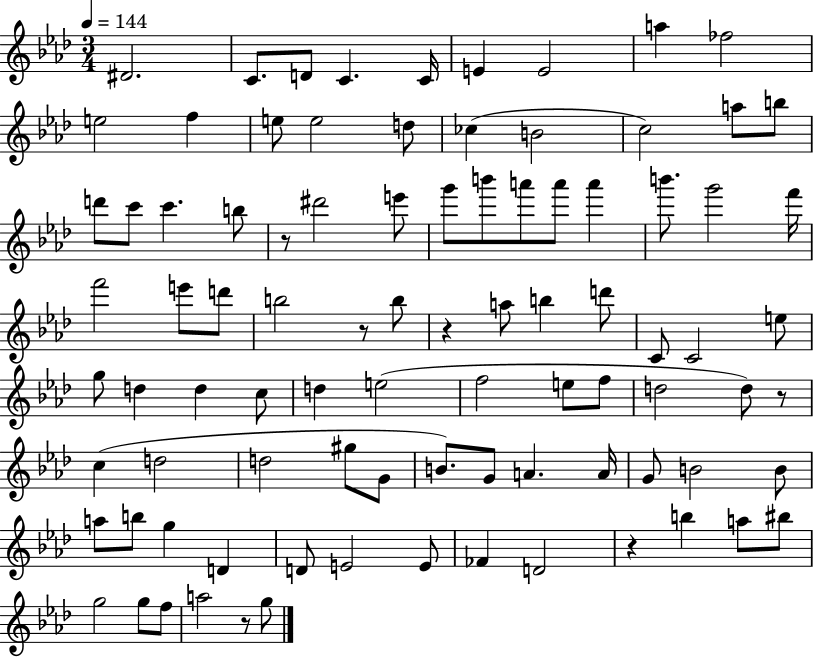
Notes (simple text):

D#4/h. C4/e. D4/e C4/q. C4/s E4/q E4/h A5/q Fb5/h E5/h F5/q E5/e E5/h D5/e Cb5/q B4/h C5/h A5/e B5/e D6/e C6/e C6/q. B5/e R/e D#6/h E6/e G6/e B6/e A6/e A6/e A6/q B6/e. G6/h F6/s F6/h E6/e D6/e B5/h R/e B5/e R/q A5/e B5/q D6/e C4/e C4/h E5/e G5/e D5/q D5/q C5/e D5/q E5/h F5/h E5/e F5/e D5/h D5/e R/e C5/q D5/h D5/h G#5/e G4/e B4/e. G4/e A4/q. A4/s G4/e B4/h B4/e A5/e B5/e G5/q D4/q D4/e E4/h E4/e Fb4/q D4/h R/q B5/q A5/e B#5/e G5/h G5/e F5/e A5/h R/e G5/e